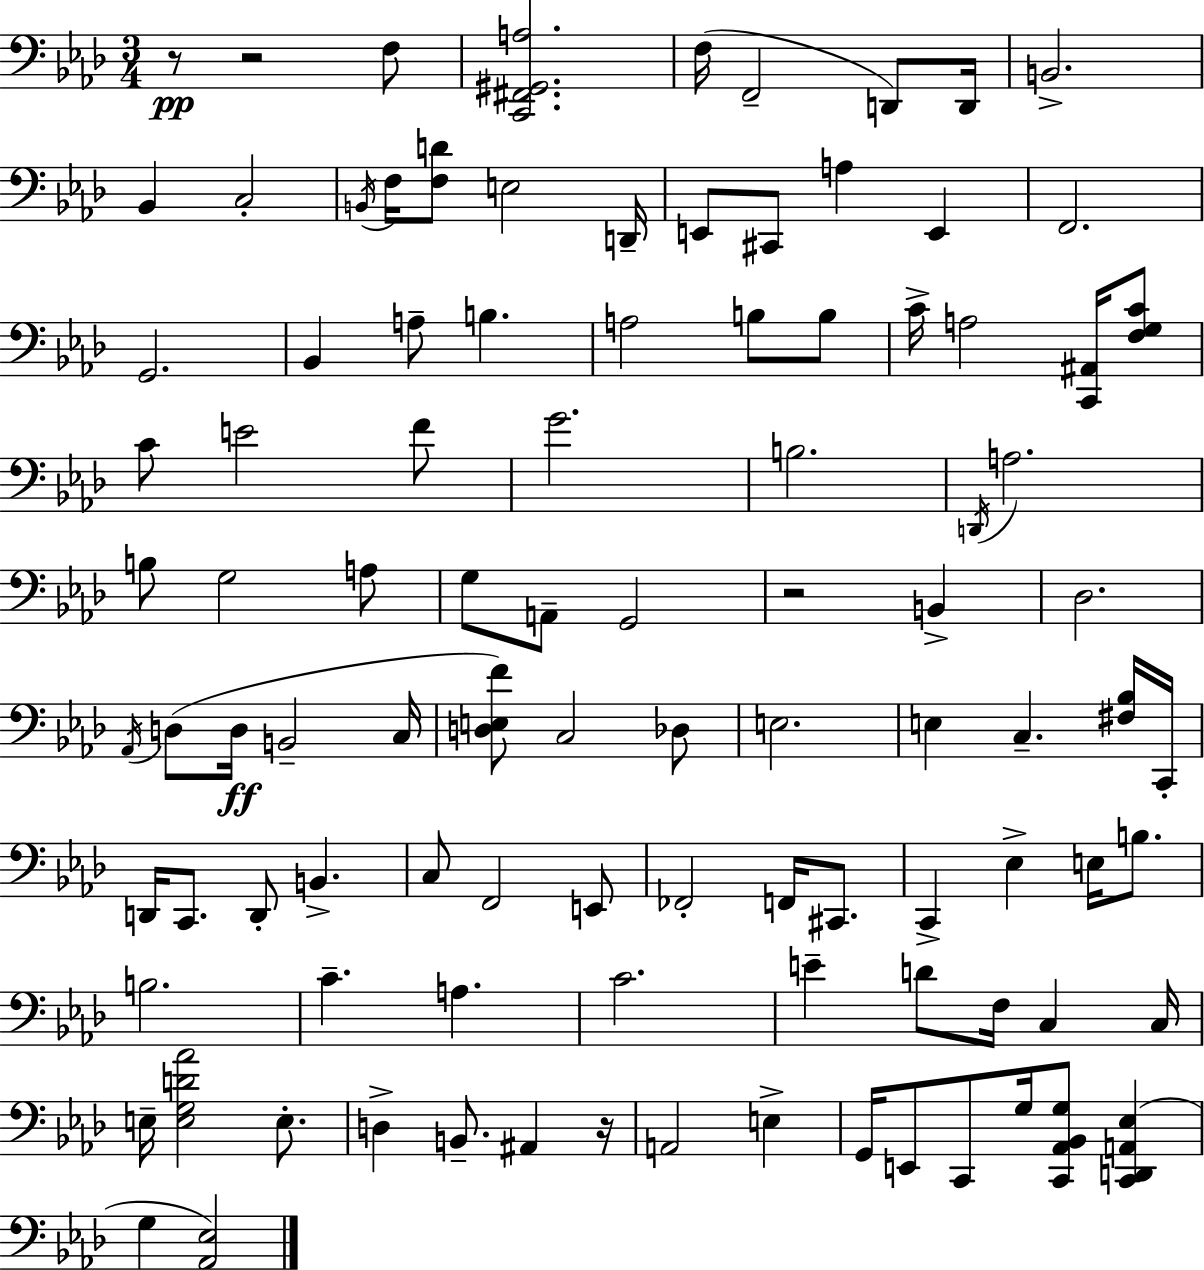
X:1
T:
M:3/4
L:1/8
K:Ab clef=bass
!pp!z z4 F, | [C,,^F,,^G,,=A,]6 | (F,/2 !tenuto!F,,4 =D,,) =D,,/2 | !accent!=B,,6 |
B,,2 .C,4 | {/=B,,/2} F,/2 [F,=D] =E,4 !tenuto!=D,,/2 | =E,, ^C,, =A,2 =E,,2 | F,,6 |
G,,6 | B,,2 !tenuto!=A, =B,3 | =A,4 =B, =B, | !accent!C/2 =A,4 [C,,^A,,]/2 [F,G,C] |
C =E4 F | G6 | =B,6 | {/=D,,/2} =A,6 |
=B, G,4 =A, | G, !tenuto!=A,, G,,4 | z4 !accent!=B,,2 | D,6 |
{/A,,/2} (=D, !ff!=D,/2 !tenuto!=B,,4 C,/2 | [=D,=E,F]) C,4 _D, | =E,6 | =E,2 !tenuto!C,3 [^F,B,]/2 .C,,/2 |
=D,,/2 C,,3/2 .=D,, !accent!=B,,3 | C, F,,4 =E,, | ._F,,4 =F,,/2 ^C,,3/2 | !accent!C,,2 !accent!E,2 =E,/2 =B,3/2 |
=B,6 | !tenuto!C3 =A,3 | C6 | !tenuto!=E2 =D F,/2 C,2 C,/2 |
!tenuto!=E,/2 [=E,G,=DA]4 .=E,3/2 | !accent!=D,2 !tenuto!=B,,3/2 ^A,,2 z/2 | =A,,4 !accent!=E,2 | G,,/2 =E,, C,, G,/2 [C,,A,,B,,G,] ([C,,=D,,=A,,_E,]2 |
G,2 [A,,E,]4) |]